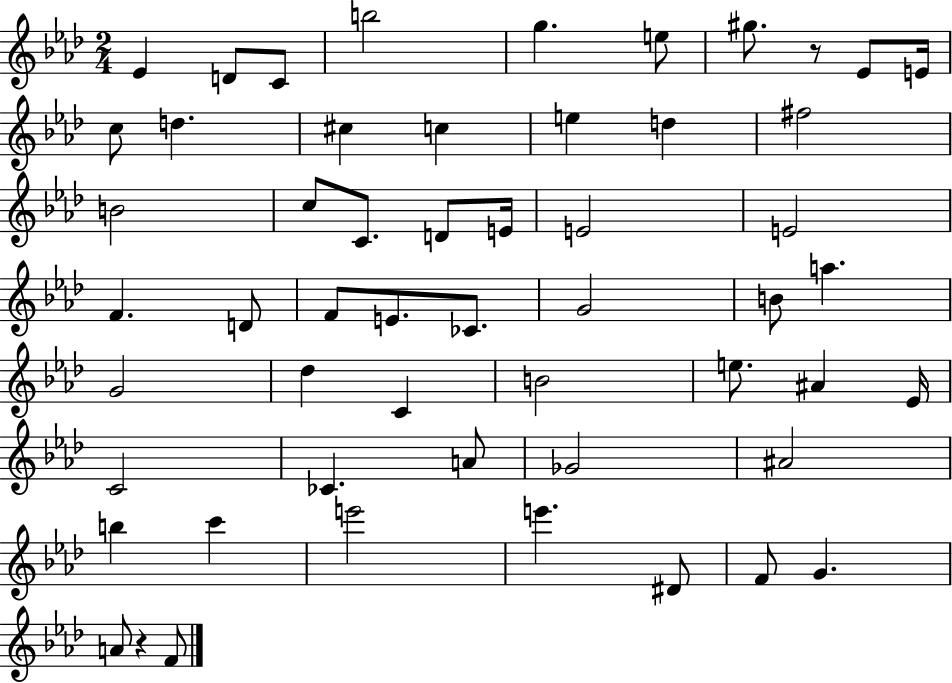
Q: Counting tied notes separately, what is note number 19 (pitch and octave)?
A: C4